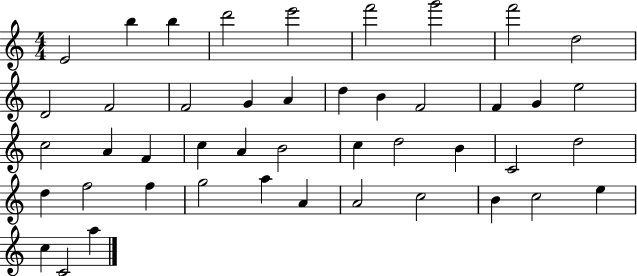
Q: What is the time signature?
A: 4/4